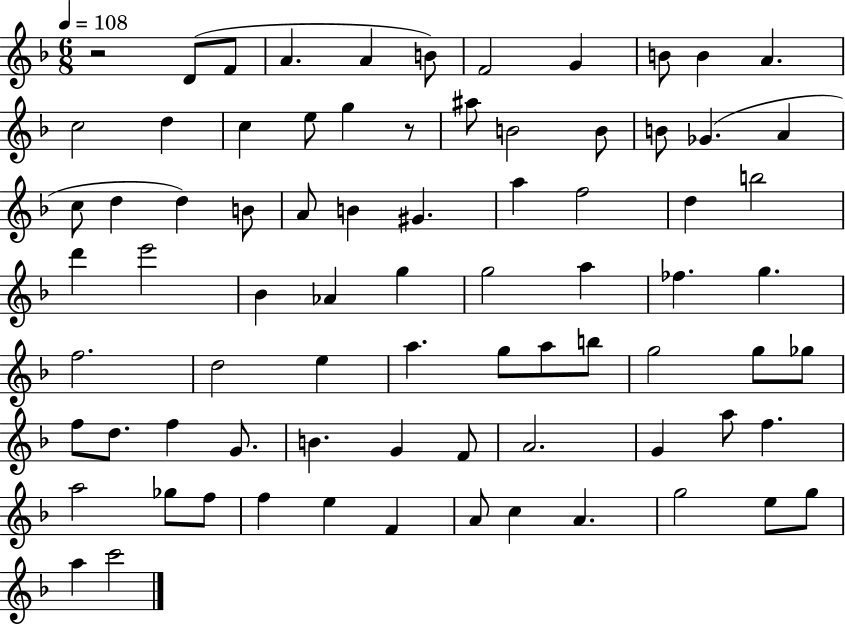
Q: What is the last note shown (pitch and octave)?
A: C6